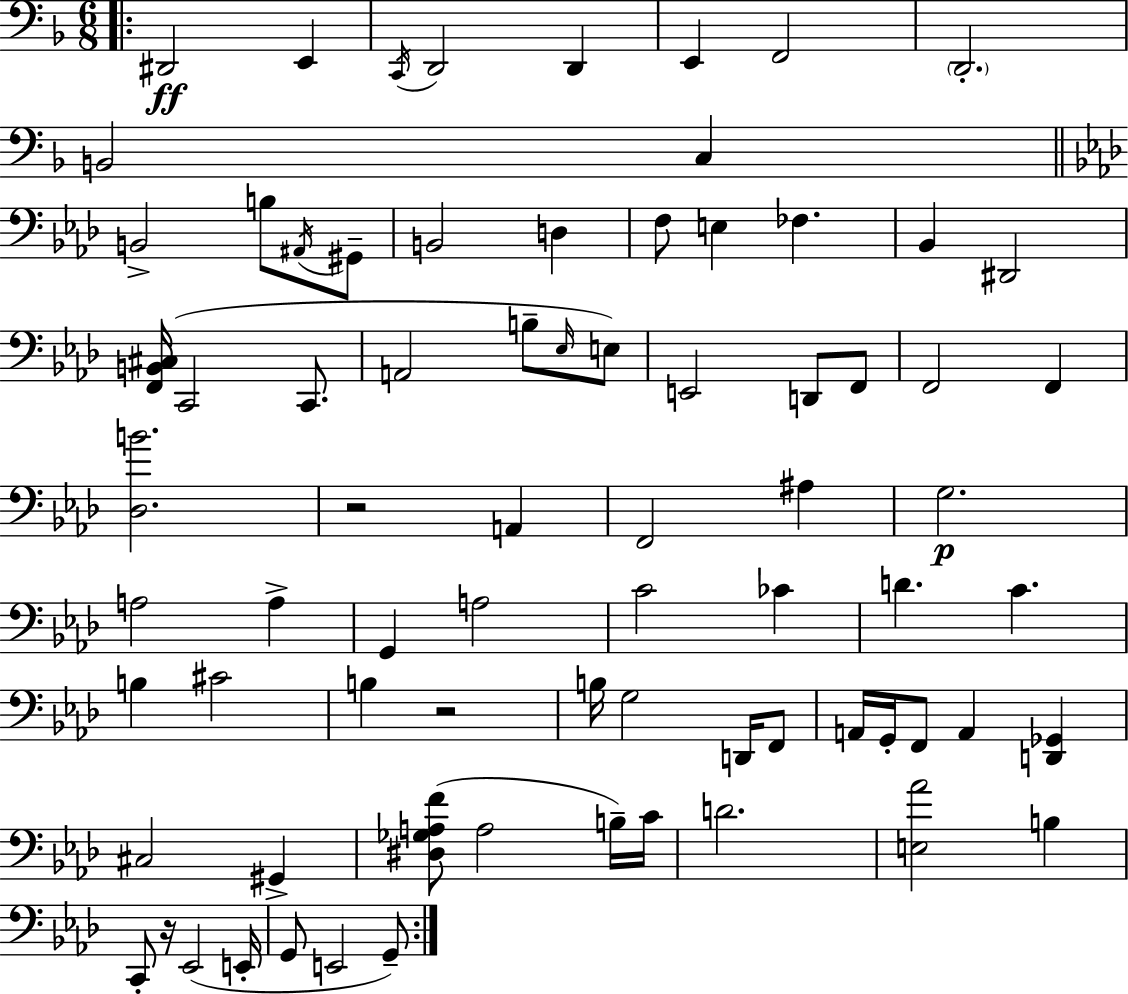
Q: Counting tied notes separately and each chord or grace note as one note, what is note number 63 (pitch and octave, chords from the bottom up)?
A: B3